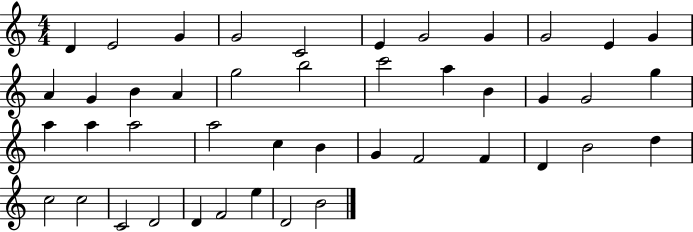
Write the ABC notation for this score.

X:1
T:
M:4/4
L:1/8
K:C
D2 E4 G2 | G4 C4 | E2 G4 G2 | G4 E2 G2 |
A2 G2 B2 A2 | g4 b4 | c'4 a2 B2 | G2 G4 g2 |
a2 a2 a4 | a4 c2 B2 | G2 F4 F2 | D2 B4 d2 |
c4 c4 | C4 D4 | D2 F4 e2 | D4 B4 |]